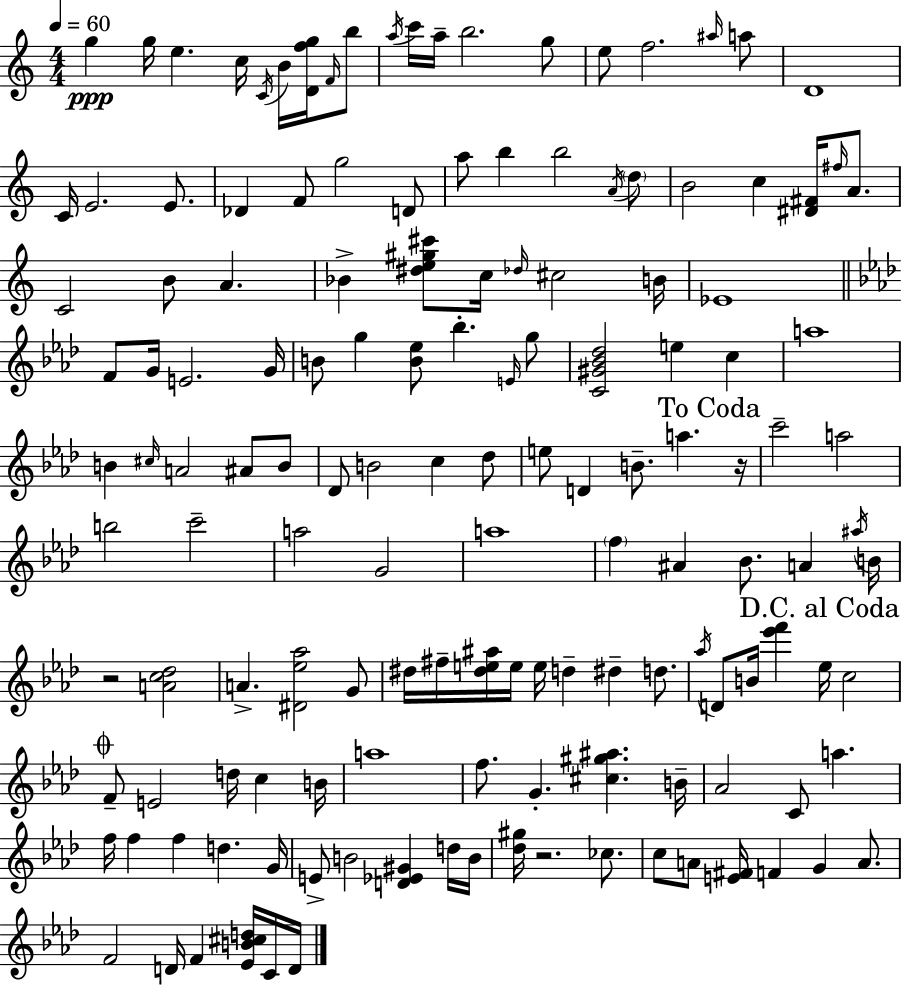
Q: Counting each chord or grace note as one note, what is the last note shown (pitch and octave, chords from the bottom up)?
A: D4